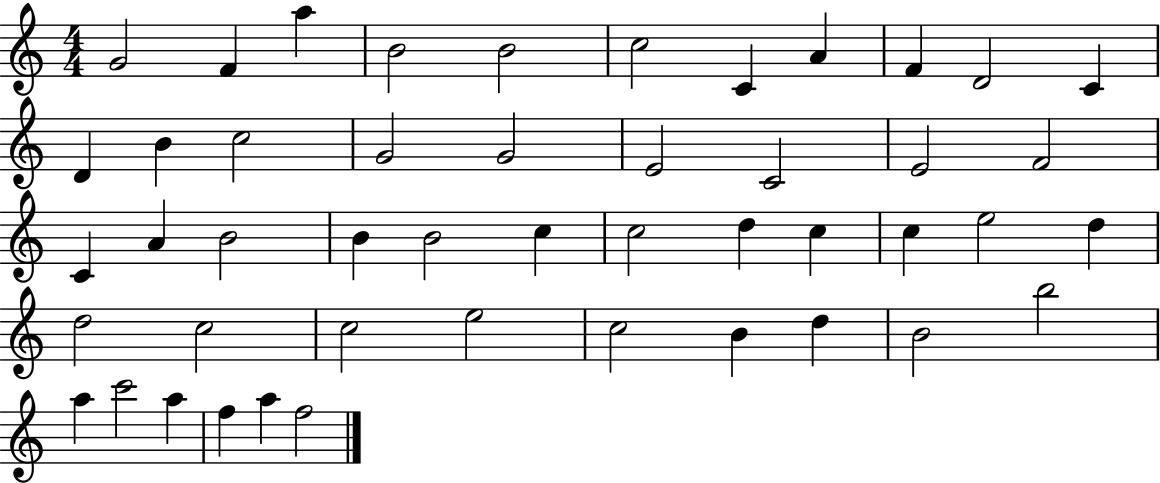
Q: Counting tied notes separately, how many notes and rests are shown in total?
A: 47